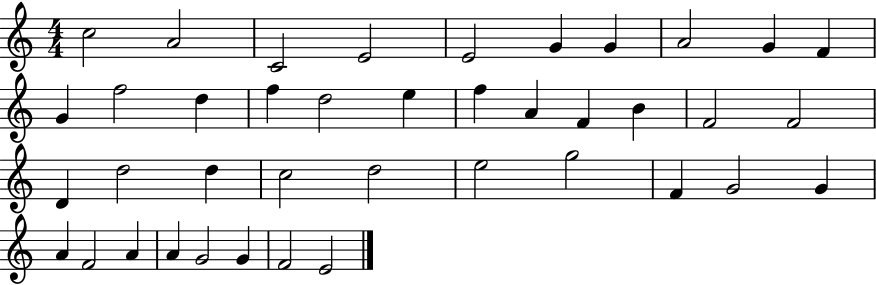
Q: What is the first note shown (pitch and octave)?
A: C5